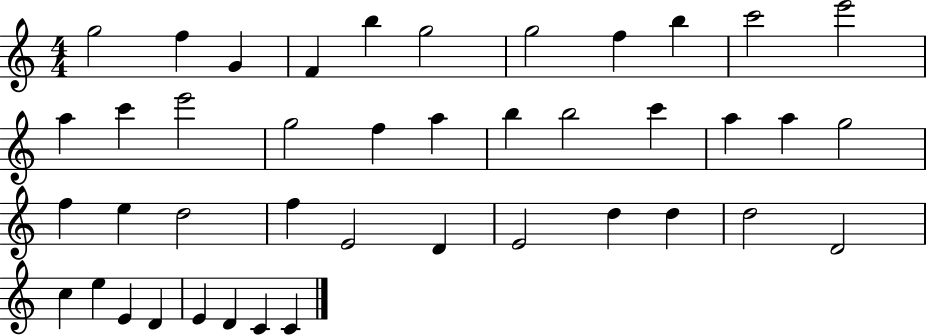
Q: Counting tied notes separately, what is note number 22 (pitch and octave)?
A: A5